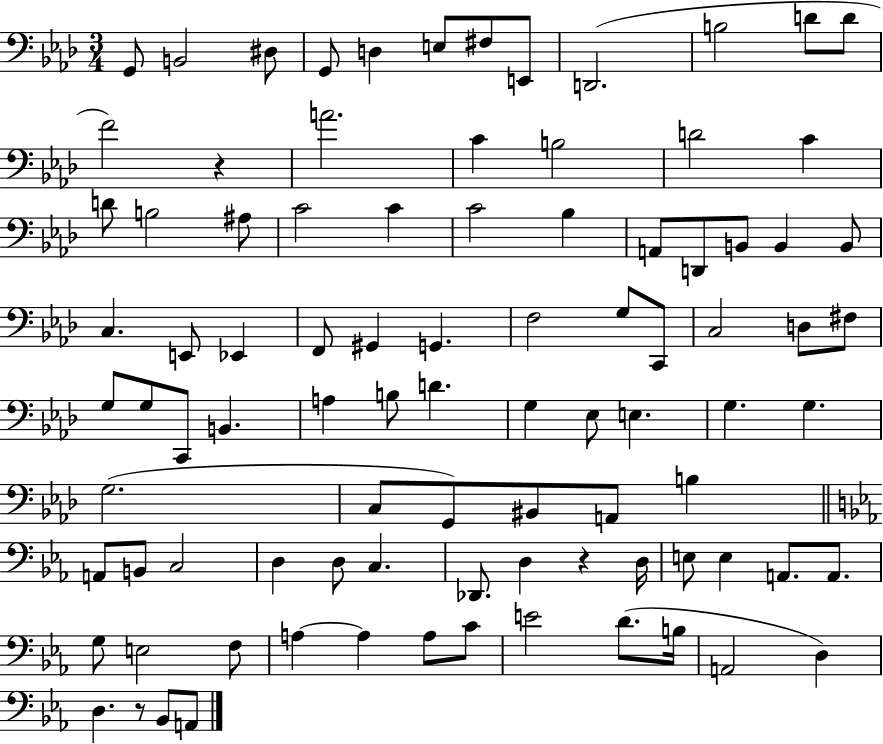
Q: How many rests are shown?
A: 3